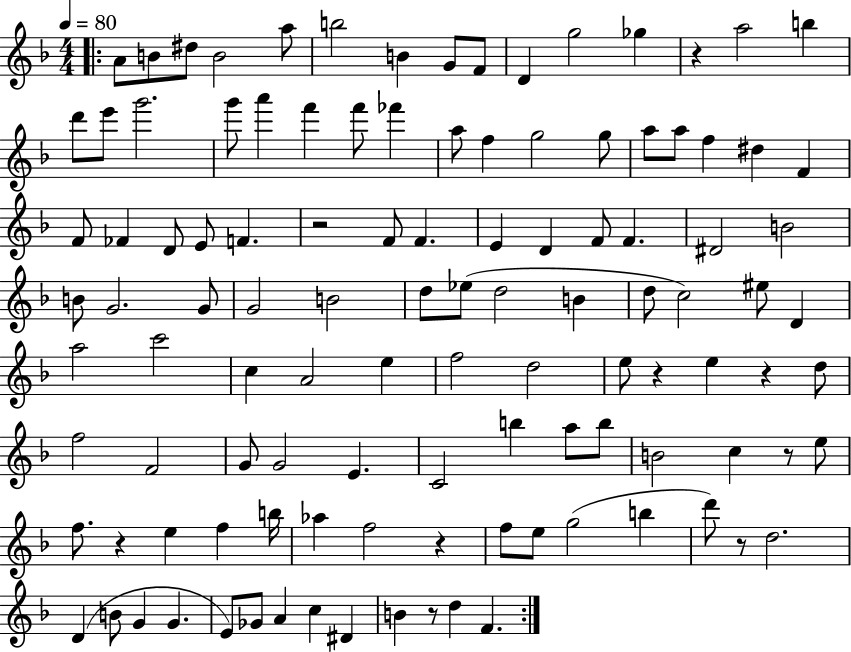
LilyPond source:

{
  \clef treble
  \numericTimeSignature
  \time 4/4
  \key f \major
  \tempo 4 = 80
  \repeat volta 2 { \bar ".|:" a'8 b'8 dis''8 b'2 a''8 | b''2 b'4 g'8 f'8 | d'4 g''2 ges''4 | r4 a''2 b''4 | \break d'''8 e'''8 g'''2. | g'''8 a'''4 f'''4 f'''8 fes'''4 | a''8 f''4 g''2 g''8 | a''8 a''8 f''4 dis''4 f'4 | \break f'8 fes'4 d'8 e'8 f'4. | r2 f'8 f'4. | e'4 d'4 f'8 f'4. | dis'2 b'2 | \break b'8 g'2. g'8 | g'2 b'2 | d''8 ees''8( d''2 b'4 | d''8 c''2) eis''8 d'4 | \break a''2 c'''2 | c''4 a'2 e''4 | f''2 d''2 | e''8 r4 e''4 r4 d''8 | \break f''2 f'2 | g'8 g'2 e'4. | c'2 b''4 a''8 b''8 | b'2 c''4 r8 e''8 | \break f''8. r4 e''4 f''4 b''16 | aes''4 f''2 r4 | f''8 e''8 g''2( b''4 | d'''8) r8 d''2. | \break d'4( b'8 g'4 g'4. | e'8) ges'8 a'4 c''4 dis'4 | b'4 r8 d''4 f'4. | }
}